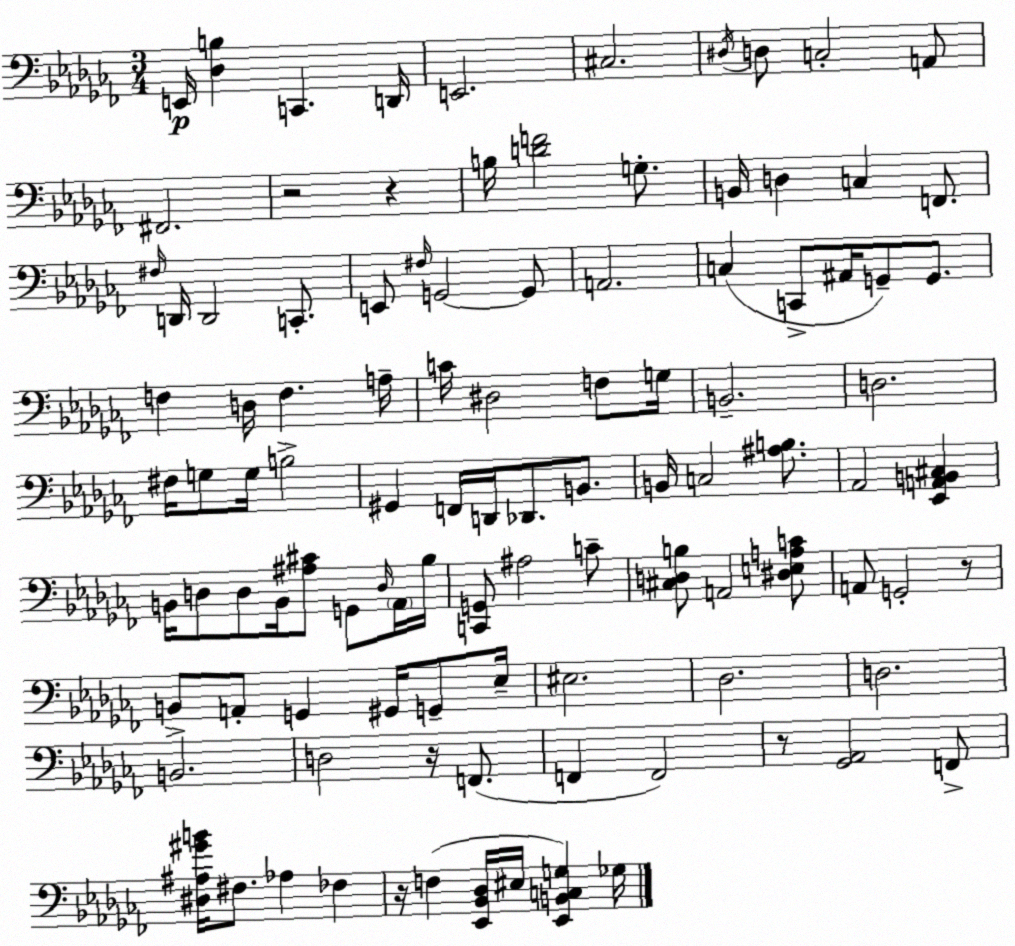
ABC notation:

X:1
T:
M:3/4
L:1/8
K:Abm clef=bass
!p!=E,,/2 [D,=B,]2 =C,,3 =D,,/2 | =E,,6 | ^C,6 | {/^D,/2} =D, .=C,4 =A,, |
^F,,6 | z4 z2 | =B,/2 [=D=F]4 .=G,3/2 | =B,,/2 =D,2 =C,2 =F,,3/2 |
{^F,/2} =D,,/2 =D,,4 .=C,,3/2 | =E,, {^F,/2} =G,,4- =G,, | =A,,6 | (=C,2 !accent!=C,, ^A,,/2 !tenuto!=G,,) =G,,3/2 |
=F,2 =D,/2 =F,3 !tenuto!=A,/2 | =C/2 ^D,4 =F, =G,/2 | !tenuto!=B,,6 | =D,6 |
^F,/2 =G, =G,/2 !accent!=B,4 | ^G,,2 =F,,/2 =D,,/2 _D,,3/2 =B,,3/2 | =B,,/2 =C,4 [^A,=B,]3/2 | A,,4 [E,,=A,,=B,,^C,]2 |
=B,,/2 =D, =D, =B,,/2 [^A,^C] =G,, {=D,/2} _A,,/2 _B,/2 | [=C,,=G,,] ^A,4 !tenuto!=C | [^C,=D,=B,] =A,,4 [^D,=E,=A,=C] | =A,, .=G,,4 z |
!accent!=B,, .=A,, =G,,2 ^G,,/2 !tenuto!=G,, !tenuto!E,/2 | ^E,6 | D,6 | =D,6 |
=B,,6 | =D,4 z/2 (=F,,3/2 | =F,,2 =F,,4) | z [G,,A,,]4 !accent!=F,, |
[^D,^A,^G=B]/2 ^F,3/2 _A,2 _F,2 | z/2 (=F,2 [E,,B,,D,]/2 ^E,/2 [_E,,=B,,=C,=G,]2) _G,/2 |]